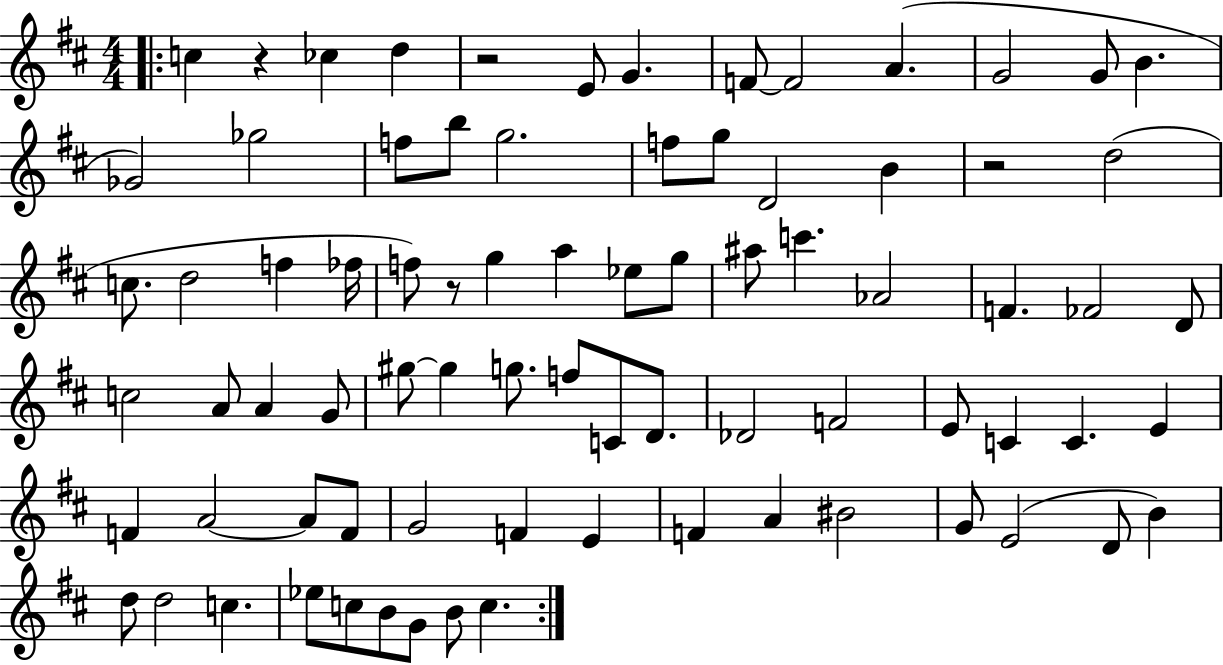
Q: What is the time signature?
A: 4/4